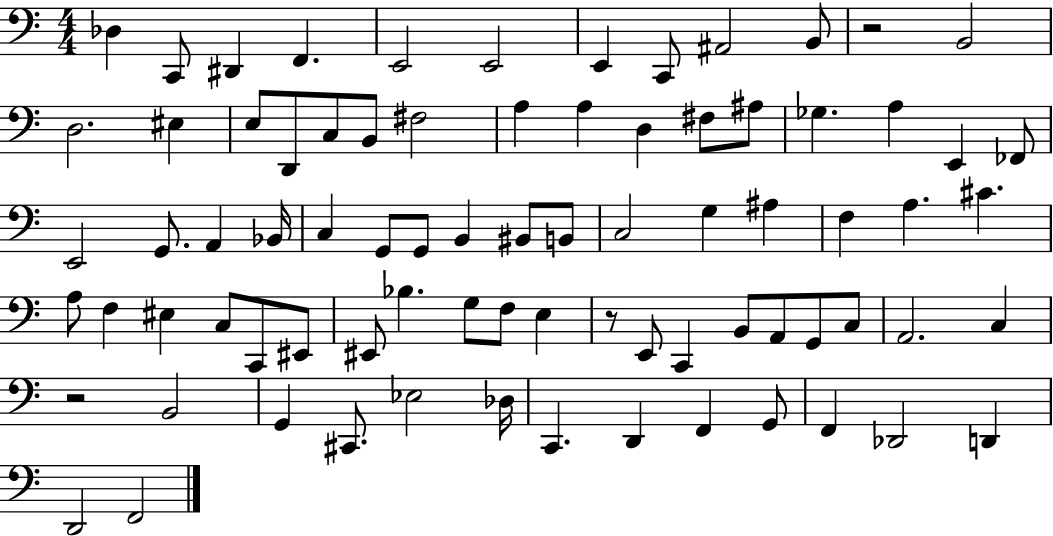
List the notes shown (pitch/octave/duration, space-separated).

Db3/q C2/e D#2/q F2/q. E2/h E2/h E2/q C2/e A#2/h B2/e R/h B2/h D3/h. E#3/q E3/e D2/e C3/e B2/e F#3/h A3/q A3/q D3/q F#3/e A#3/e Gb3/q. A3/q E2/q Fb2/e E2/h G2/e. A2/q Bb2/s C3/q G2/e G2/e B2/q B#2/e B2/e C3/h G3/q A#3/q F3/q A3/q. C#4/q. A3/e F3/q E#3/q C3/e C2/e E#2/e E#2/e Bb3/q. G3/e F3/e E3/q R/e E2/e C2/q B2/e A2/e G2/e C3/e A2/h. C3/q R/h B2/h G2/q C#2/e. Eb3/h Db3/s C2/q. D2/q F2/q G2/e F2/q Db2/h D2/q D2/h F2/h